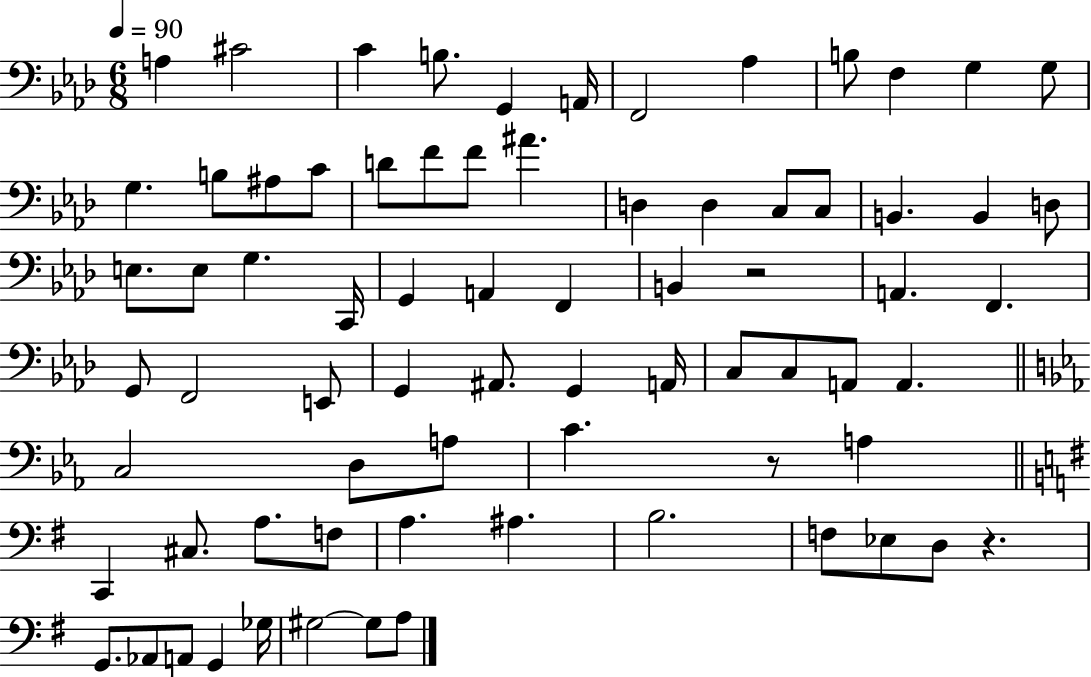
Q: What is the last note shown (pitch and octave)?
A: A3